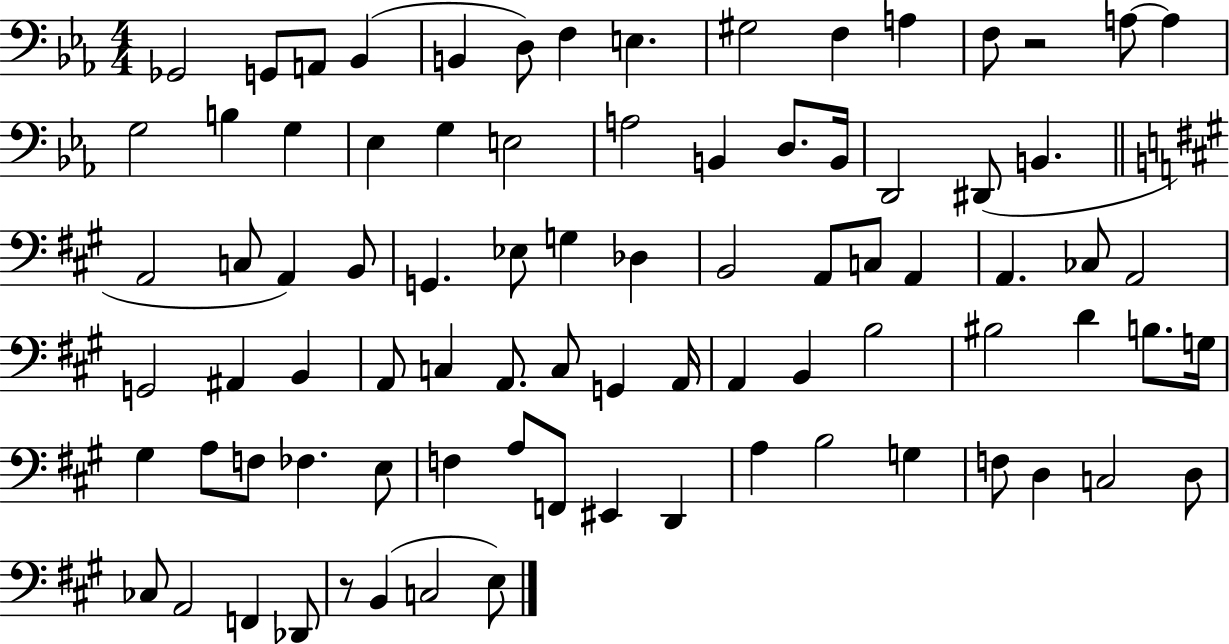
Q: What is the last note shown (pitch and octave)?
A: E3